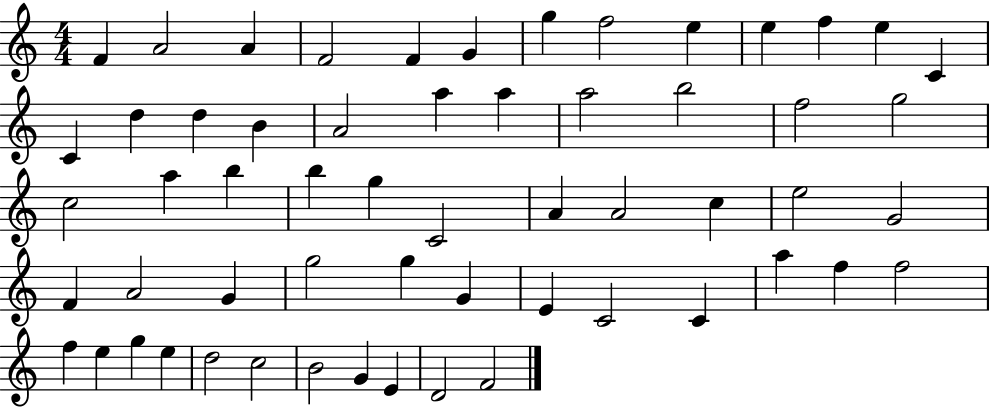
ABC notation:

X:1
T:
M:4/4
L:1/8
K:C
F2 A4 A2 | F4 F2 G2 | g2 f4 e2 | e2 f2 e2 C2 |
C2 d2 d2 B2 | A4 a2 a2 | a4 b4 | f4 g4 |
c4 a2 b2 | b2 g2 C4 | A2 A4 c2 | e4 G4 |
F2 A4 G2 | g4 g2 G2 | E2 C4 C2 | a2 f2 f4 |
f2 e2 g2 e2 | d4 c4 | B4 G2 E2 | D4 F4 |]